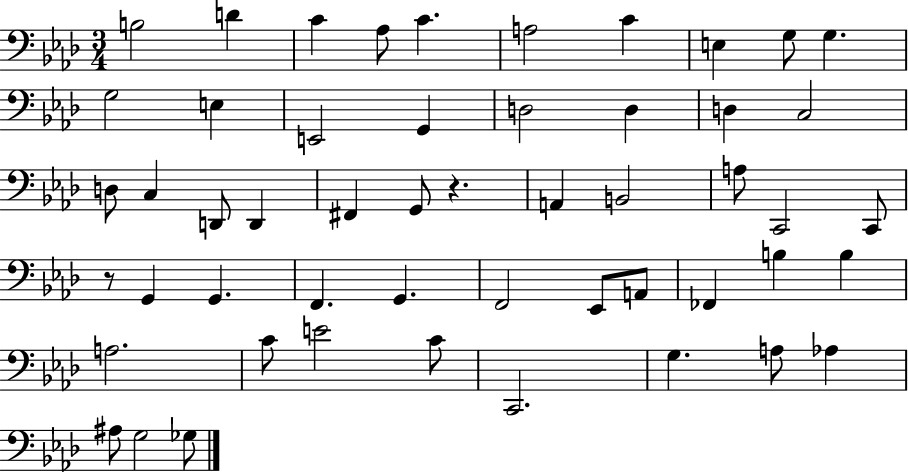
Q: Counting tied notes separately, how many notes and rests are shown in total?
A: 52